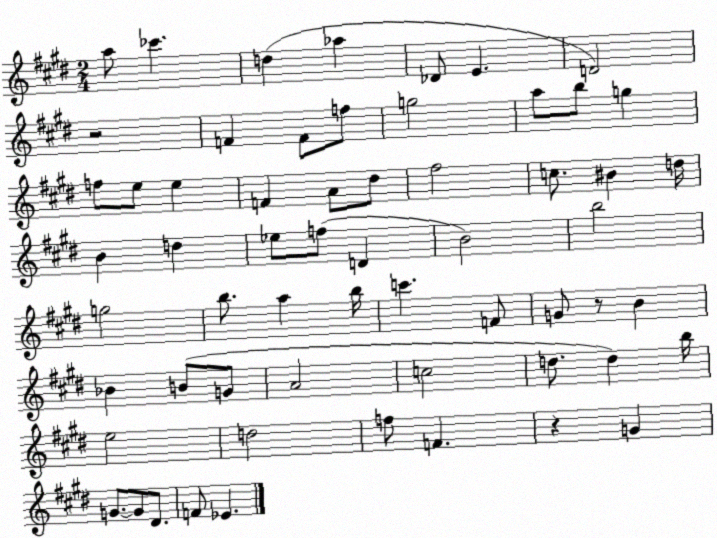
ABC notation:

X:1
T:
M:2/4
L:1/8
K:E
a _c'3 | (=d2 _a2 | _D E3 | =D4) |
z4 | =F2 =F =f | =g4 | a b =g2 |
=f e e2 | =F2 A d | f4 | =c3/2 ^B2 =d/2 |
B2 =d2 | _e (=f =D2 | B4) | b4 |
=g4 | b3/2 a2 b/2 | =c'3 =F | =G z B2 |
_B2 (=B =G | A4 | =c4 | =d3/2 =d2) b/2 |
e4 | =d4 | =f =F3 | z2 =G2 |
=G3/2- =G D3/2 | =F _E3 |]